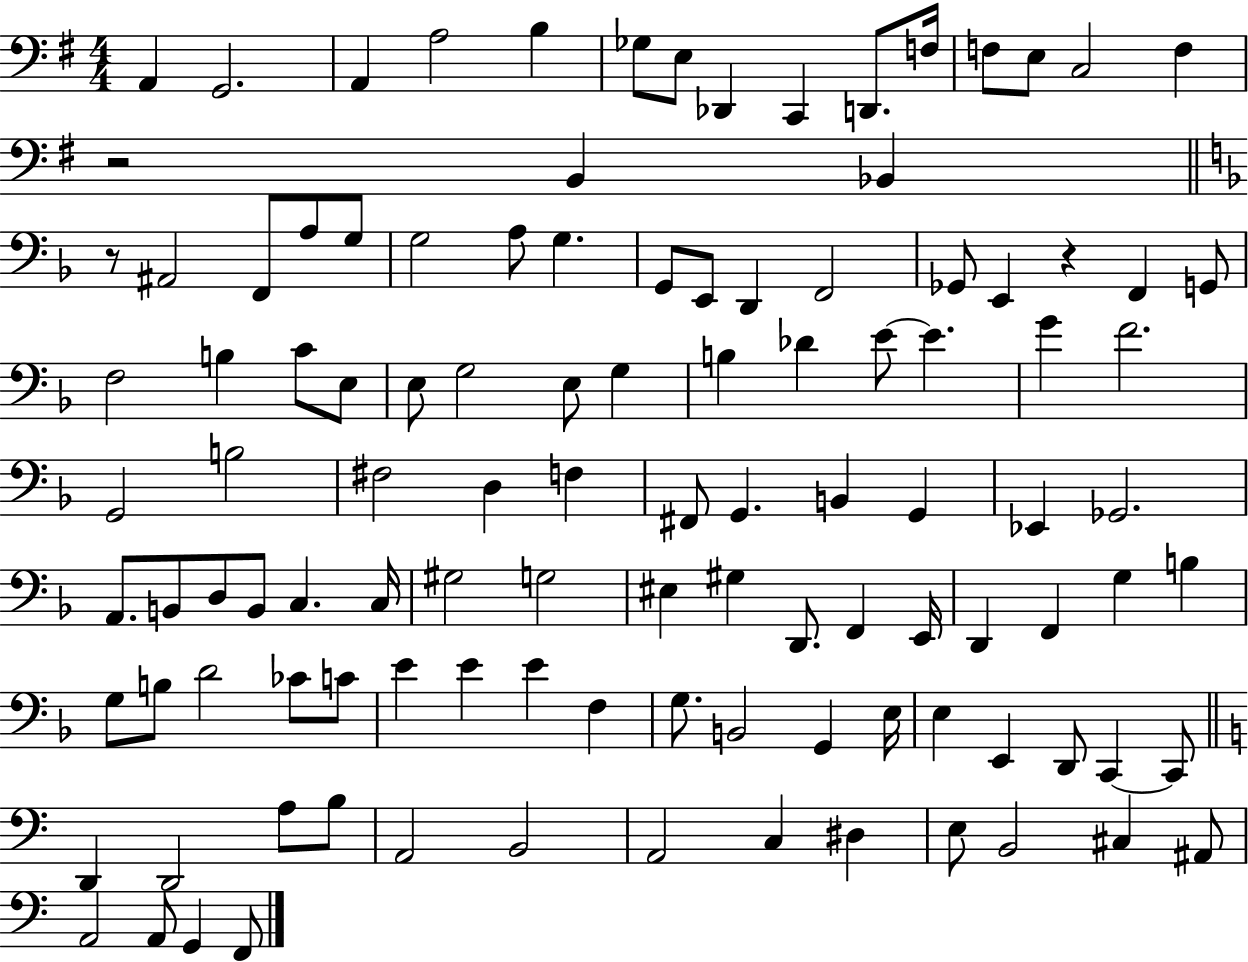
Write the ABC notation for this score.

X:1
T:
M:4/4
L:1/8
K:G clef=bass
A,,2 G,,6 | A,,2 A,4 B,2 | _G, E, _D,,2 C,,2 =D,,3/2 =F,/2 | =F, E, C,4 =F,2 |
z4 B,,2 _B,,2 ||
K:Dm clef=bass
z ^A,,4 F,, =A, G, | G,4 A, G,3 | G,, E,, D,,2 F,,4 | _G,, E,,2 z2 F,,2 =G,, |
F,4 =B,2 C E, | E, G,4 E, G,2 | =B,2 _D2 E- E3 | G2 F6 |
G,,4 =B,4 | ^F,4 D,2 =F,2 | ^F,, G,,3 =B,,2 G,,2 | _E,,2 _G,,6 |
A,,3/2 =B,, D, =B,, C,3 C,/2 | ^G,4 =G,4 | ^E,2 ^G,2 D,,3/2 F,,2 =E,,/2 | D,,2 F,,2 G,2 =B,2 |
G, =B, D4 _C =C | E2 E2 E2 F,2 | G,3/2 =B,,4 G,,2 E,/2 | E,2 E,,2 D,, C,,2- C,, ||
K:C clef=bass
D,,2 D,,4 A, B, | A,,4 B,,4 | A,,4 C,2 ^D,2 | E, B,,4 ^C,2 ^A,, |
A,,4 A,, G,,2 F,, |]